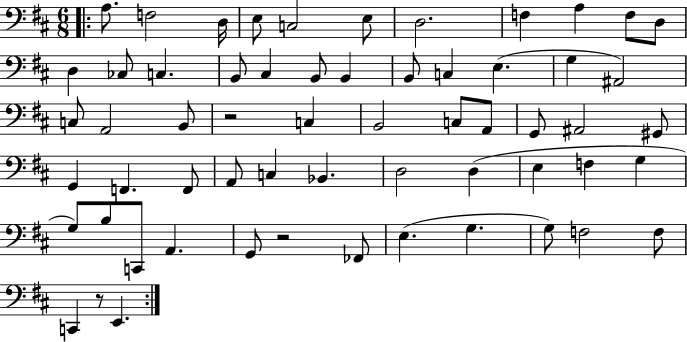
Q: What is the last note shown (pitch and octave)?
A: E2